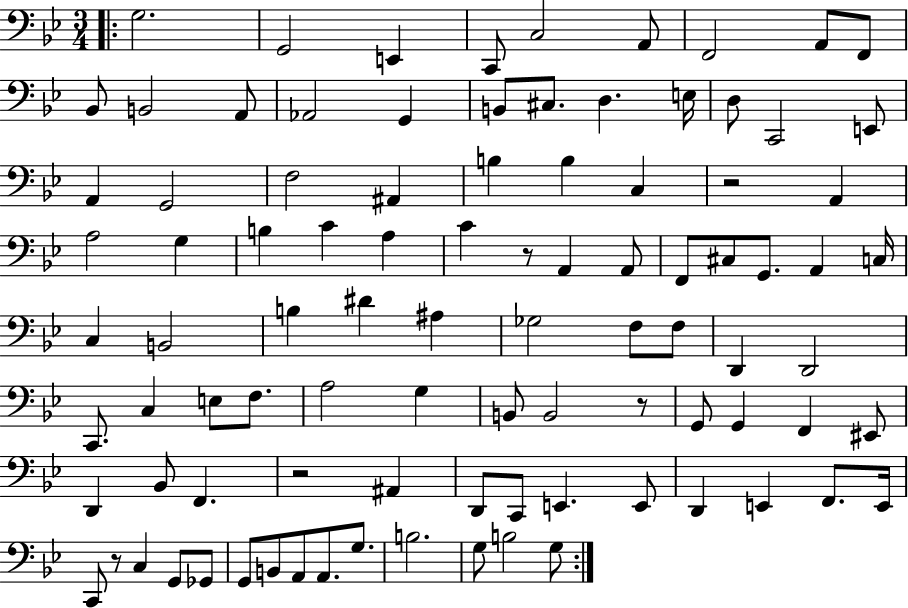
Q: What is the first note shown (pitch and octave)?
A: G3